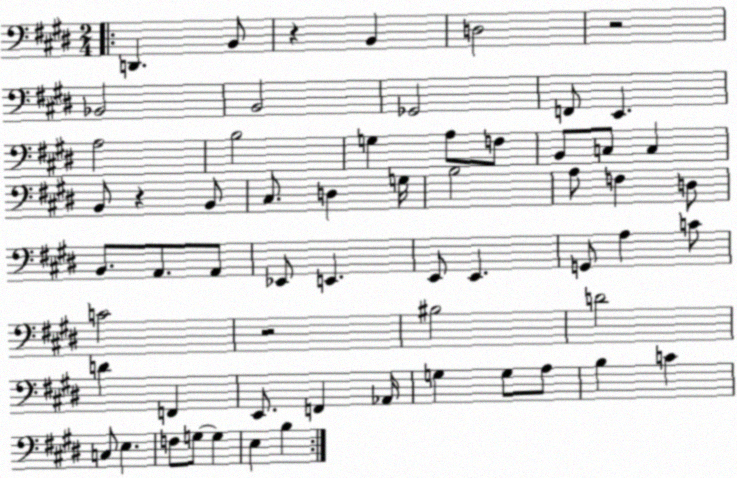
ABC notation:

X:1
T:
M:2/4
L:1/8
K:E clef=bass
|: =D,,3 B,, | z2 B,,2 | =D,4 | z4 |
_B,,4 | B,,4 | _G,,4 | =F,, E,,3 |
A,4 | B,4 | =G,2 A, =F, | B,, =C, =C,2 |
B,, z2 B,, | C,3/2 =D,2 =G,/2 | B,4 | A, =F,2 =D, |
B,,3/2 A,,3/2 A,, | _E,, =E,,3 | E,, E,,3 | =G,, A,2 =C |
=C4 | z4 | ^B,4 | =D4 |
=D2 =F,,2 | E,,3/2 =F,,2 _A,,/2 | =G,2 =G, A, | B,2 =C2 |
=C, E,3 | =F, =G,- =G,2 | E,2 B,2 :|